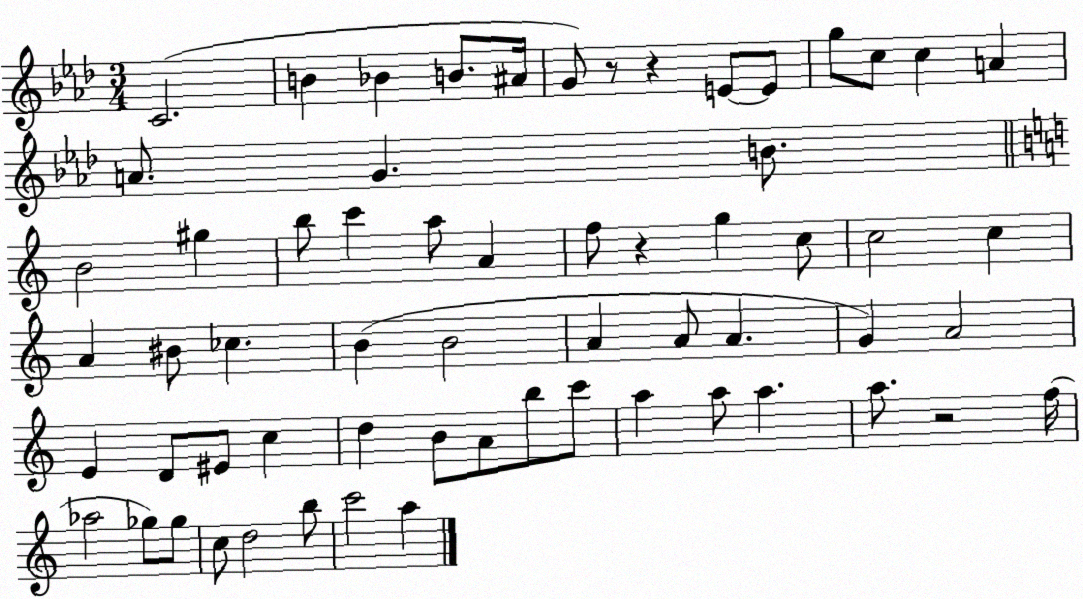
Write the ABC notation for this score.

X:1
T:
M:3/4
L:1/8
K:Ab
(C6 | =B2 _B2 =B3/2 ^A/2 | G) z z2 =E- =E | g c c2 =A2 |
=A3/2 G3 =B3/2 ||
K:C
B4 ^g2 | b c'2 a A2 | f z2 g2 c | c4 c2 |
A2 ^B _c3 | (B2 B4 | A2 A A3 | G2) A4 |
E2 D ^E c2 | d2 B A b c' | a2 a a3 | a3/2 z4 (f/2 |
_a4 _g) _g | c d4 b | c'4 a2 |]